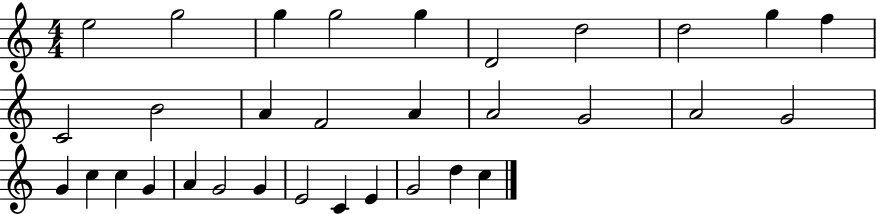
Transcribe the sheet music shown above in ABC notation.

X:1
T:
M:4/4
L:1/8
K:C
e4 g4 | g2 g4 g2 | D4 d4 | d4 g2 f2 |
C4 B4 | A2 F4 A2 | A4 G4 | A4 G4 |
G2 c2 c2 G2 | A2 G4 G2 | E4 C2 E2 | G4 d2 c2 |]